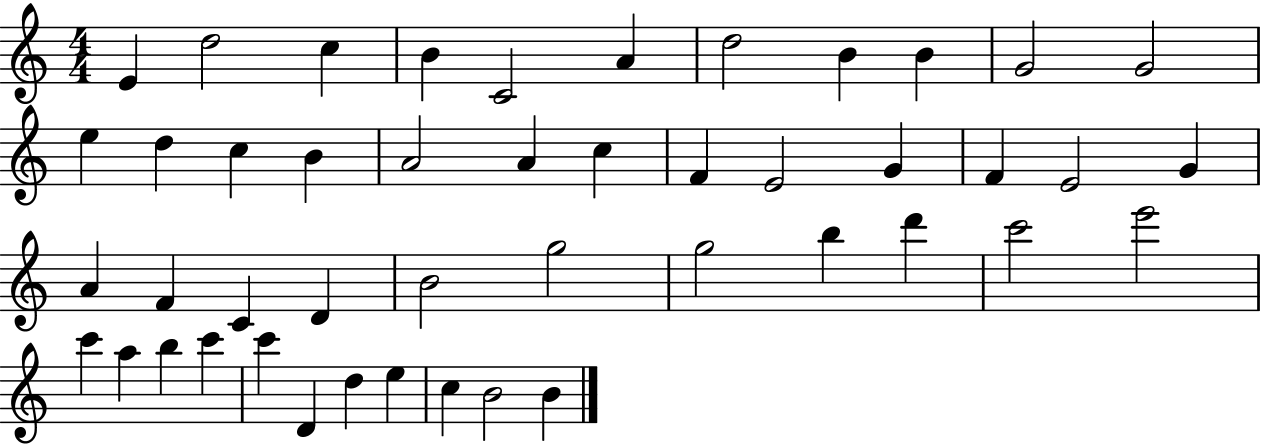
X:1
T:
M:4/4
L:1/8
K:C
E2 d4 c2 | B2 C4 A2 | d4 B2 B2 | G4 G4 |
e2 d2 c2 B2 | A4 A2 c2 | F2 E4 G2 | F2 E4 G2 |
A2 F2 C2 D2 | B4 g4 | g4 b2 d'2 | c'4 e'4 |
c'2 a2 b2 c'2 | c'2 D2 d2 e2 | c2 B4 B2 |]